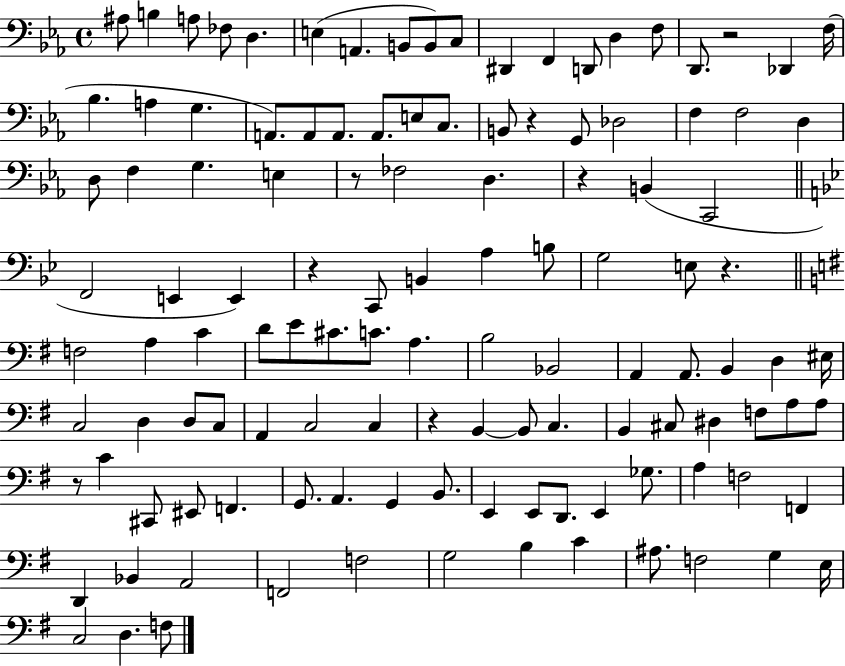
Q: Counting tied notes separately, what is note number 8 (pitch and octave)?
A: B2